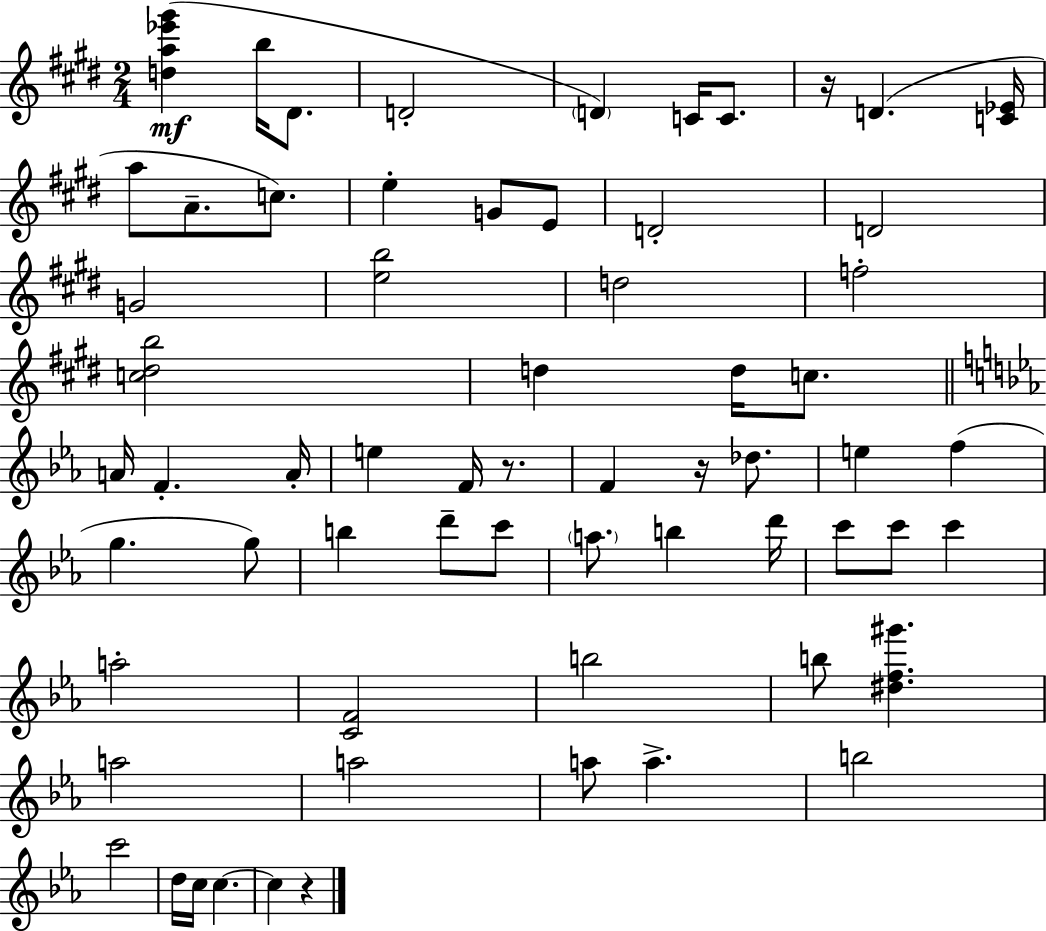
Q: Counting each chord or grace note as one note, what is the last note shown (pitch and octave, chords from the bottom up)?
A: C5